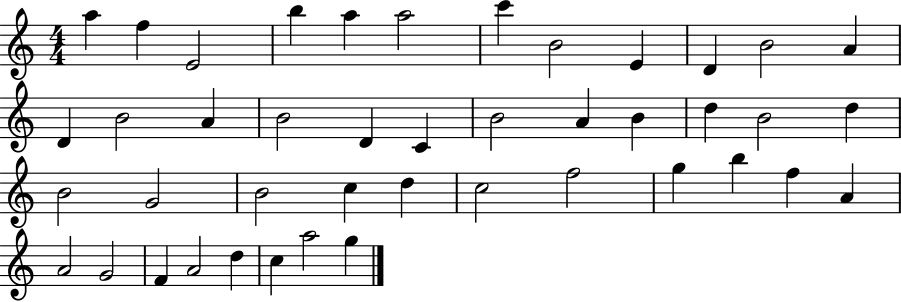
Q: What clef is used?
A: treble